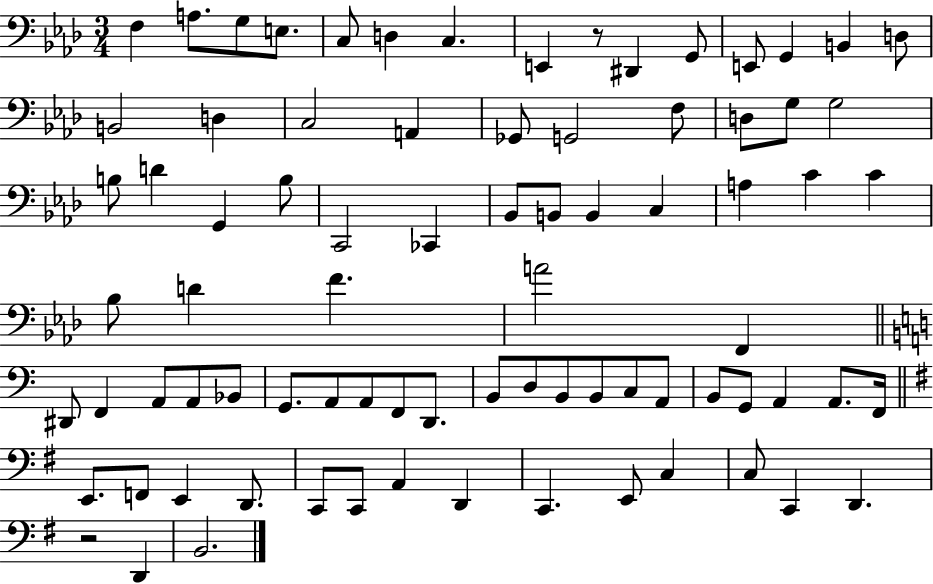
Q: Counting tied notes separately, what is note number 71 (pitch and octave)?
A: D2